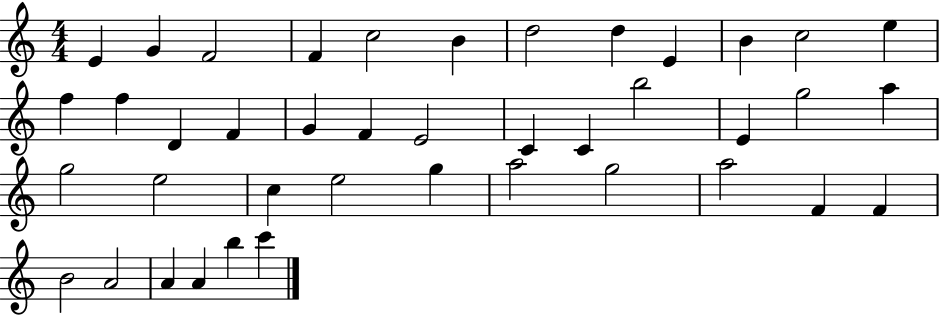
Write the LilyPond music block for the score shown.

{
  \clef treble
  \numericTimeSignature
  \time 4/4
  \key c \major
  e'4 g'4 f'2 | f'4 c''2 b'4 | d''2 d''4 e'4 | b'4 c''2 e''4 | \break f''4 f''4 d'4 f'4 | g'4 f'4 e'2 | c'4 c'4 b''2 | e'4 g''2 a''4 | \break g''2 e''2 | c''4 e''2 g''4 | a''2 g''2 | a''2 f'4 f'4 | \break b'2 a'2 | a'4 a'4 b''4 c'''4 | \bar "|."
}